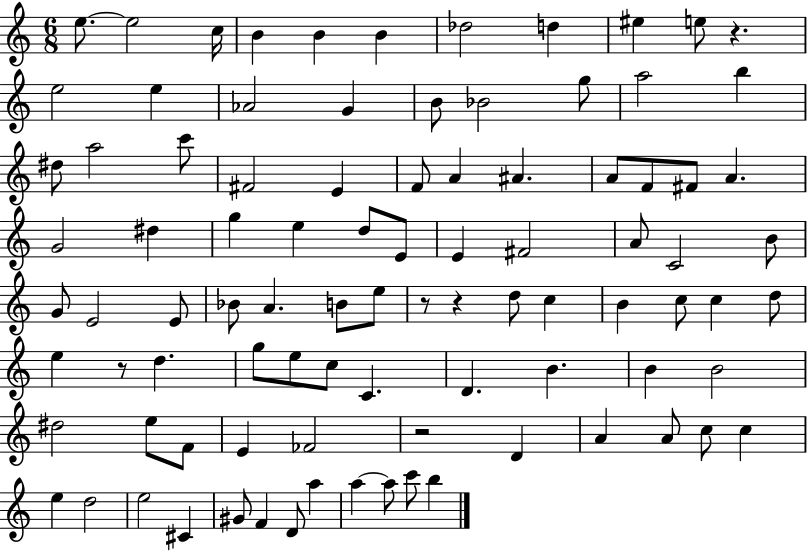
X:1
T:
M:6/8
L:1/8
K:C
e3/2- e4 c/2 | B2 B2 B2 | _d4 =d2 | ^e2 =e z3 |
e4 e2 | _A4 G2 | B _B4 g | a4 b2 |
^d a4 c' | ^F4 E2 | F A2 ^A3 | A F ^F A3 |
G4 ^d2 | g2 e2 d E | E2 ^F4 | A C4 B |
G E4 E | _B A3 =B e | z z2 d c2 | B2 c c2 d |
e2 z d3 | g e c C3 | D3 B3 | B2 B4 |
^d4 e F | E2 _F4 | z4 D2 | A2 A c c2 |
e2 d4 | e4 ^C2 | ^G F2 D a2 | a2- a c' b2 |]